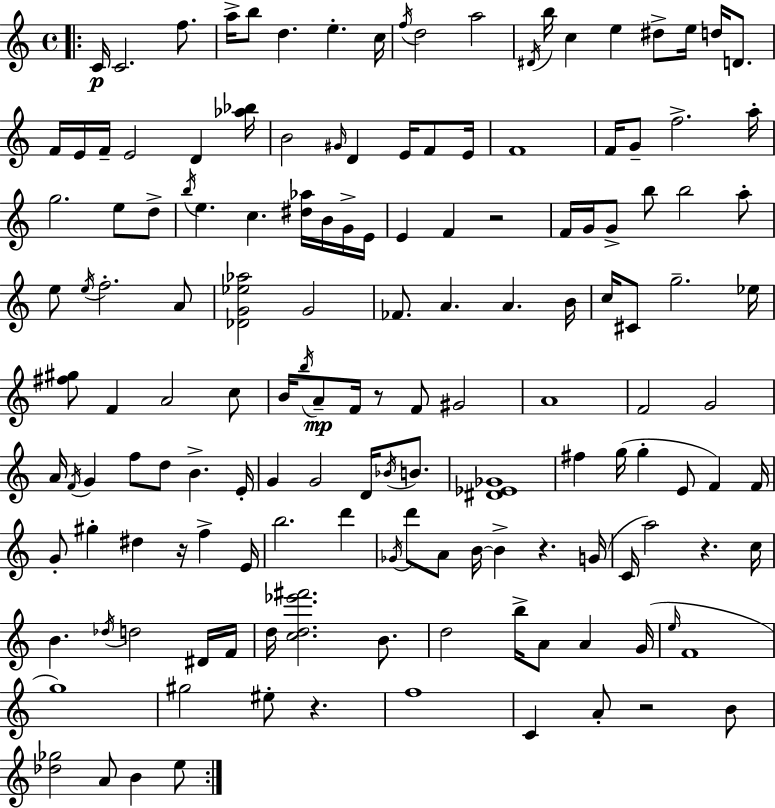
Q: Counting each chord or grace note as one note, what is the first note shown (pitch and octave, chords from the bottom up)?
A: C4